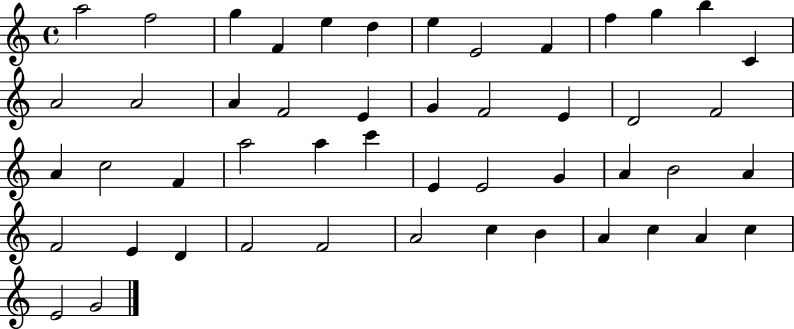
X:1
T:
M:C
L:1/8
K:C
a4 f4 | g2 F2 e2 d2 | e2 E4 F2 | f2 g2 b2 C2 |
A4 A4 | A2 F4 E2 | G2 F4 E2 | D4 F4 |
A2 c4 F2 | a4 a2 c'2 | E2 E4 G2 | A2 B4 A2 |
F4 E2 D2 | F4 F4 | A4 c2 B2 | A2 c2 A2 c2 |
E4 G4 |]